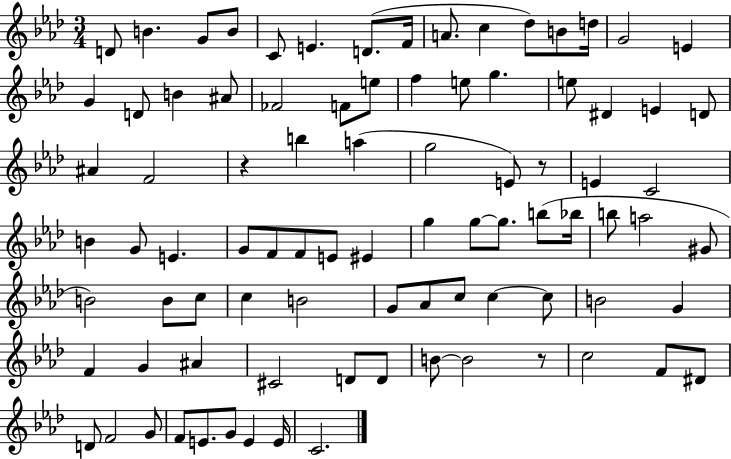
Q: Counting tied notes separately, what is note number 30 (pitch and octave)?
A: A#4